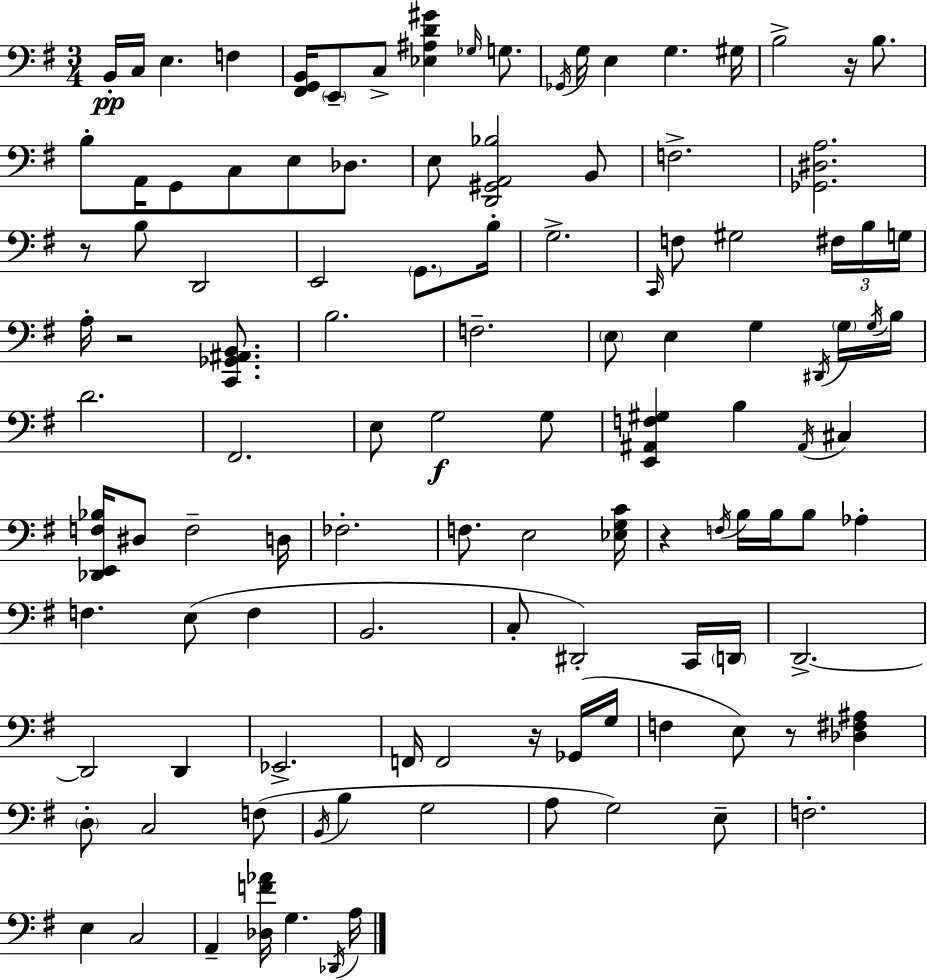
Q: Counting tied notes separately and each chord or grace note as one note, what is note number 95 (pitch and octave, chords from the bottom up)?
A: F3